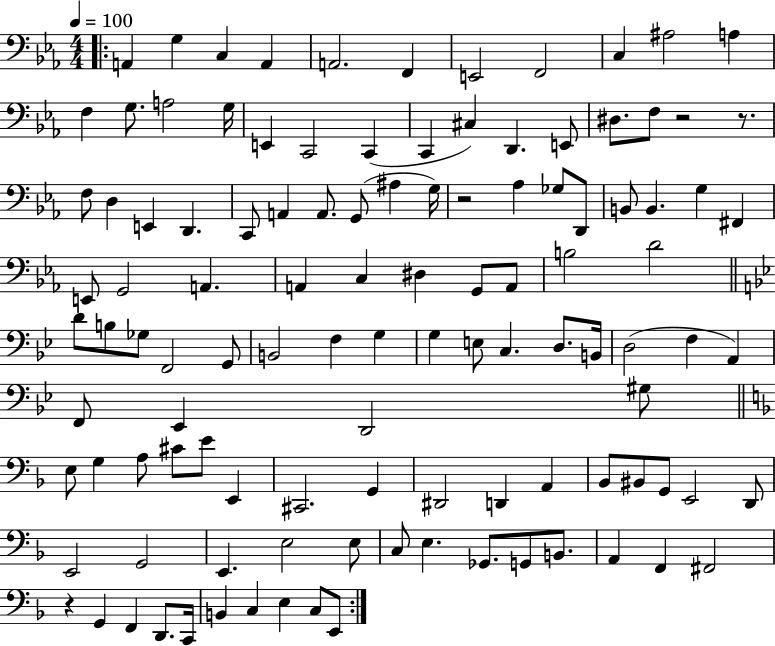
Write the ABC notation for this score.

X:1
T:
M:4/4
L:1/8
Q:1/4=100
K:Eb clef=bass
|: =A,,2 G,2 C,2 =A,,2 | =A,,6 F,,2 | =E,,4 F,,4 | C,2 ^A,4 =A,2 |
F,2 G,3/2 =A,4 G,/2 | =E,,2 C,,4 (C,,2 | C,,2 ^C,2) D,,3 =E,, | ^D,3/2 F, z4 z3/2 |
F, D,2 =E,,2 D,,3 | C,, =A,,2 =A,,3/2 (G,, ^A,2 G,/2) | z4 A,2 _G, D,, | =B,, =B,,3 G,2 ^F,,2 |
=E,, G,,4 =A,,3 | =A,,2 C,2 ^D,2 G,, =A,, | =B,4 D4 ||
K:Bb clef=bass
D =B, _G, F,,4 =G,, | =B,,4 F,2 G,2 | G,2 =E, C,3 D,3/2 =B,,/2 | (D,4 F,2 A,,2) |
F,, E,,2 D,,4 ^G, ||
K:Dm clef=bass
E, G,2 A, ^C E E,,2 | ^C,,6 G,,2 | ^D,,4 =D,,2 A,,2 | B,, ^B,, G,, E,,4 D,, |
E,,4 G,,4 | E,,3 E,4 E, | C, E,3 _G,,3/2 =G,, =B,,3/2 | A,,2 F,,2 ^F,,4 |
z2 G,,2 F,,2 D,,3/2 C,,/2 | =B,,2 C,2 E,2 C, E,, :|